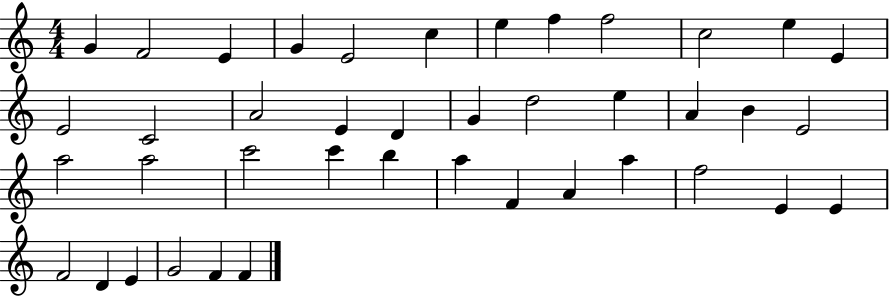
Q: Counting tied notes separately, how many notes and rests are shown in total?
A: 41